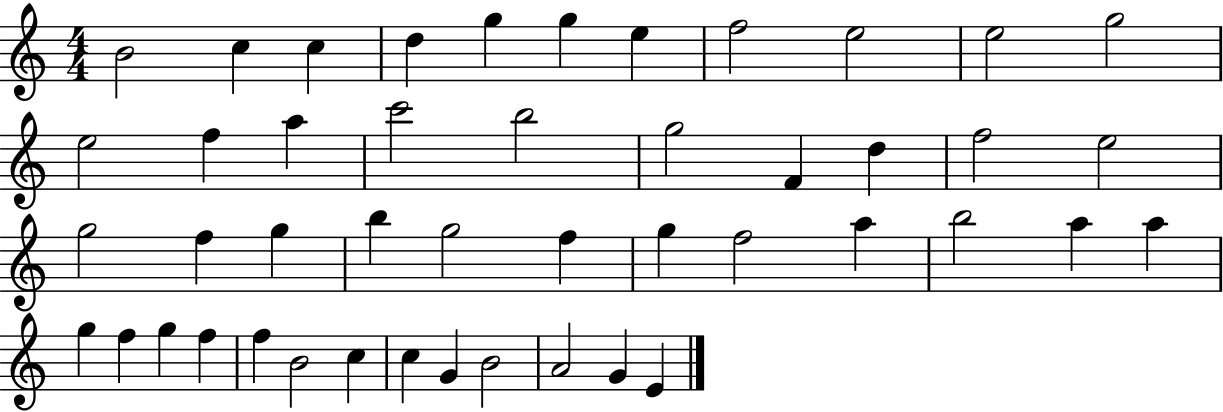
X:1
T:
M:4/4
L:1/8
K:C
B4 c2 c2 | d2 g2 g2 e2 | f4 e4 | e4 g4 |
e4 f2 a2 | c'4 b4 | g4 F2 d2 | f4 e4 |
g4 f2 g2 | b2 g4 f2 | g2 f4 a2 | b4 a2 a2 |
g2 f2 g2 f2 | f2 B4 c2 | c2 G2 B4 | A4 G2 E2 |]